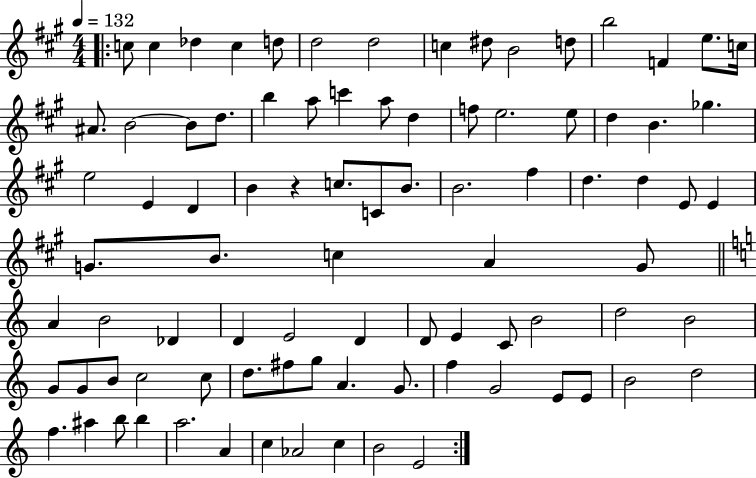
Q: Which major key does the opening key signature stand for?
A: A major